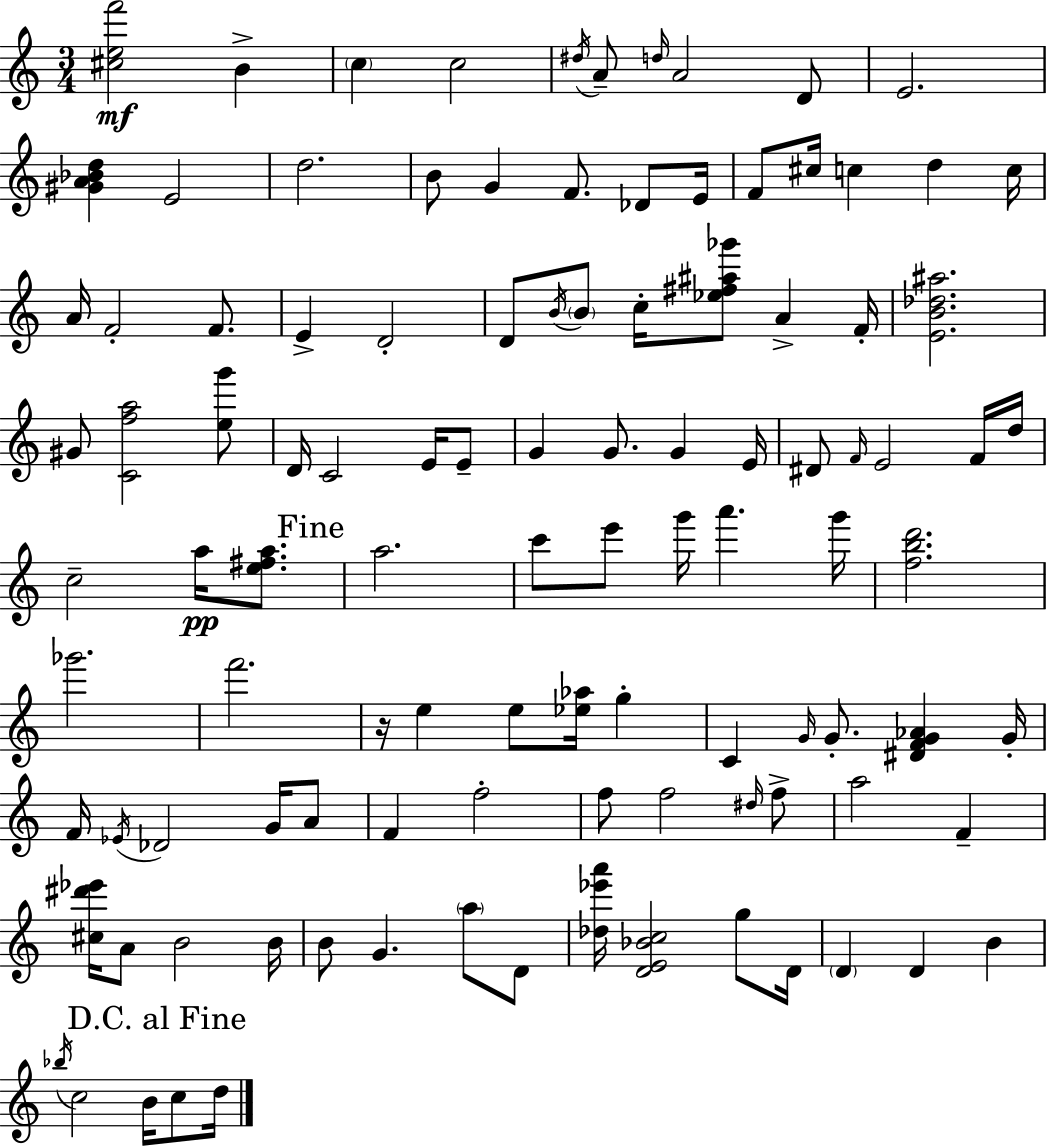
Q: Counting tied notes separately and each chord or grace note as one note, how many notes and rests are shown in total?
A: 107